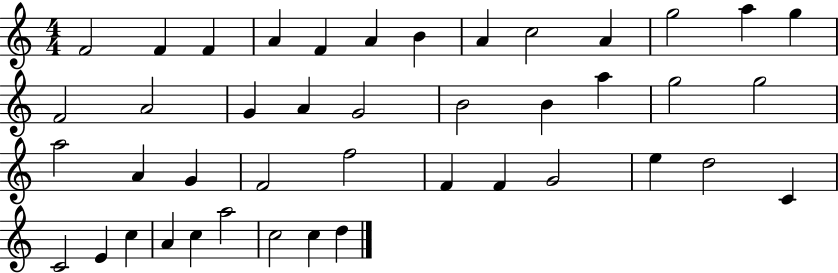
F4/h F4/q F4/q A4/q F4/q A4/q B4/q A4/q C5/h A4/q G5/h A5/q G5/q F4/h A4/h G4/q A4/q G4/h B4/h B4/q A5/q G5/h G5/h A5/h A4/q G4/q F4/h F5/h F4/q F4/q G4/h E5/q D5/h C4/q C4/h E4/q C5/q A4/q C5/q A5/h C5/h C5/q D5/q